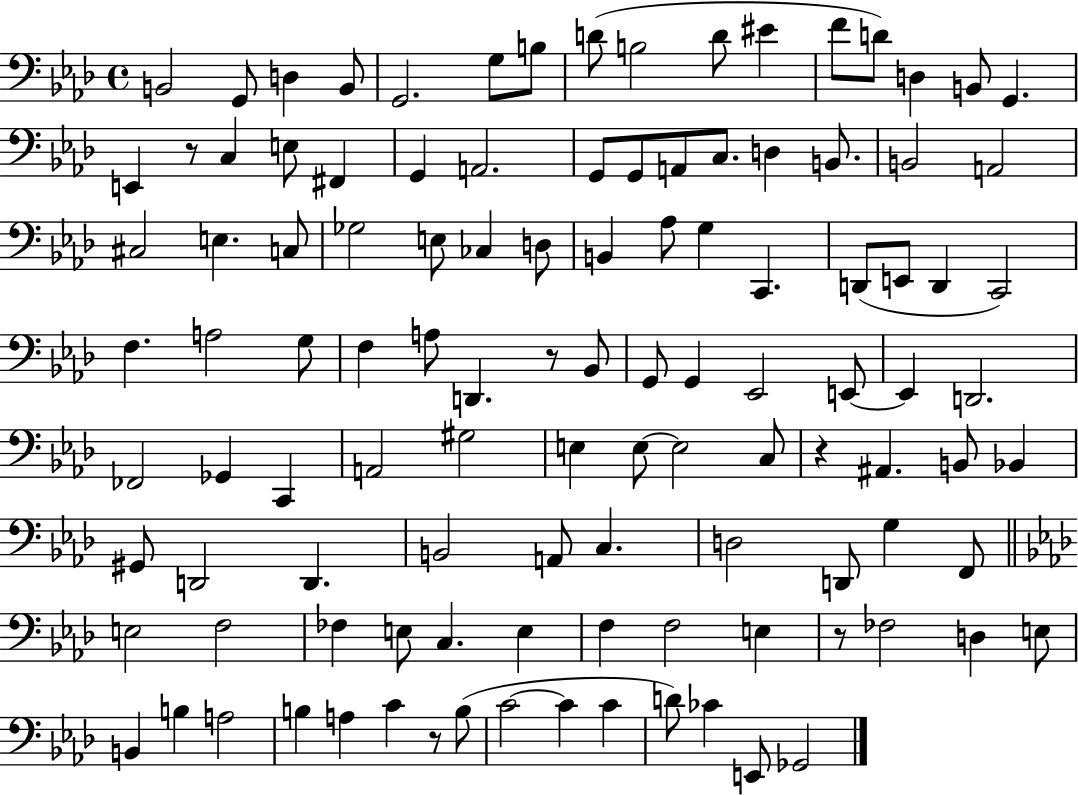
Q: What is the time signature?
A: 4/4